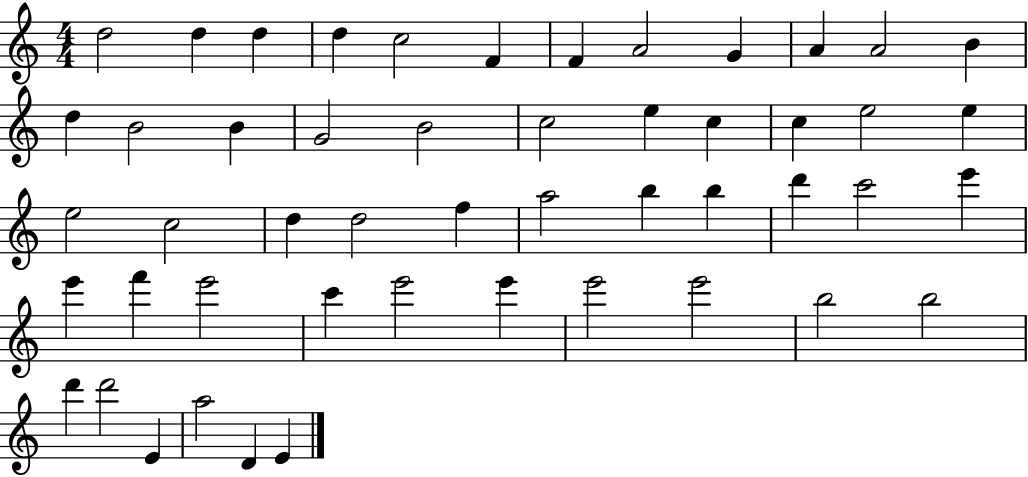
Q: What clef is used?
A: treble